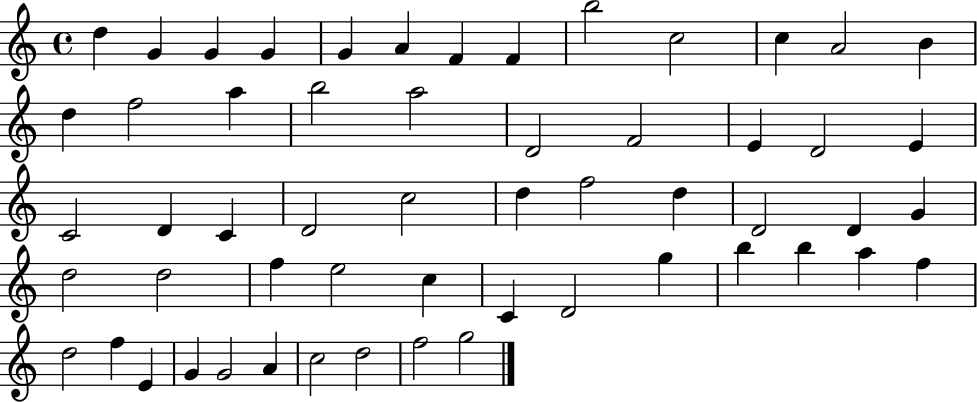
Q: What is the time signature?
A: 4/4